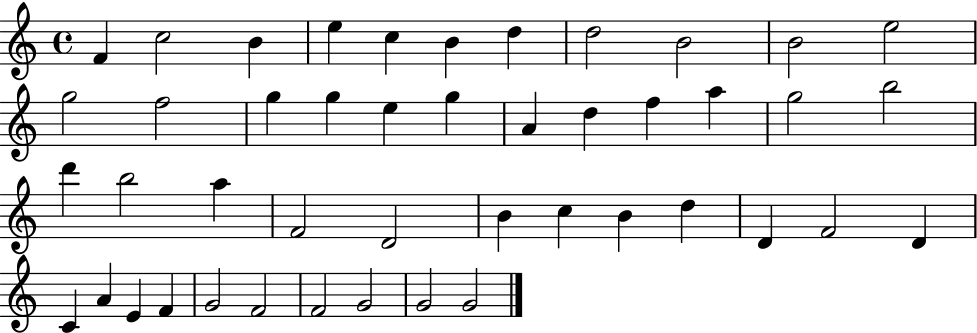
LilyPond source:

{
  \clef treble
  \time 4/4
  \defaultTimeSignature
  \key c \major
  f'4 c''2 b'4 | e''4 c''4 b'4 d''4 | d''2 b'2 | b'2 e''2 | \break g''2 f''2 | g''4 g''4 e''4 g''4 | a'4 d''4 f''4 a''4 | g''2 b''2 | \break d'''4 b''2 a''4 | f'2 d'2 | b'4 c''4 b'4 d''4 | d'4 f'2 d'4 | \break c'4 a'4 e'4 f'4 | g'2 f'2 | f'2 g'2 | g'2 g'2 | \break \bar "|."
}